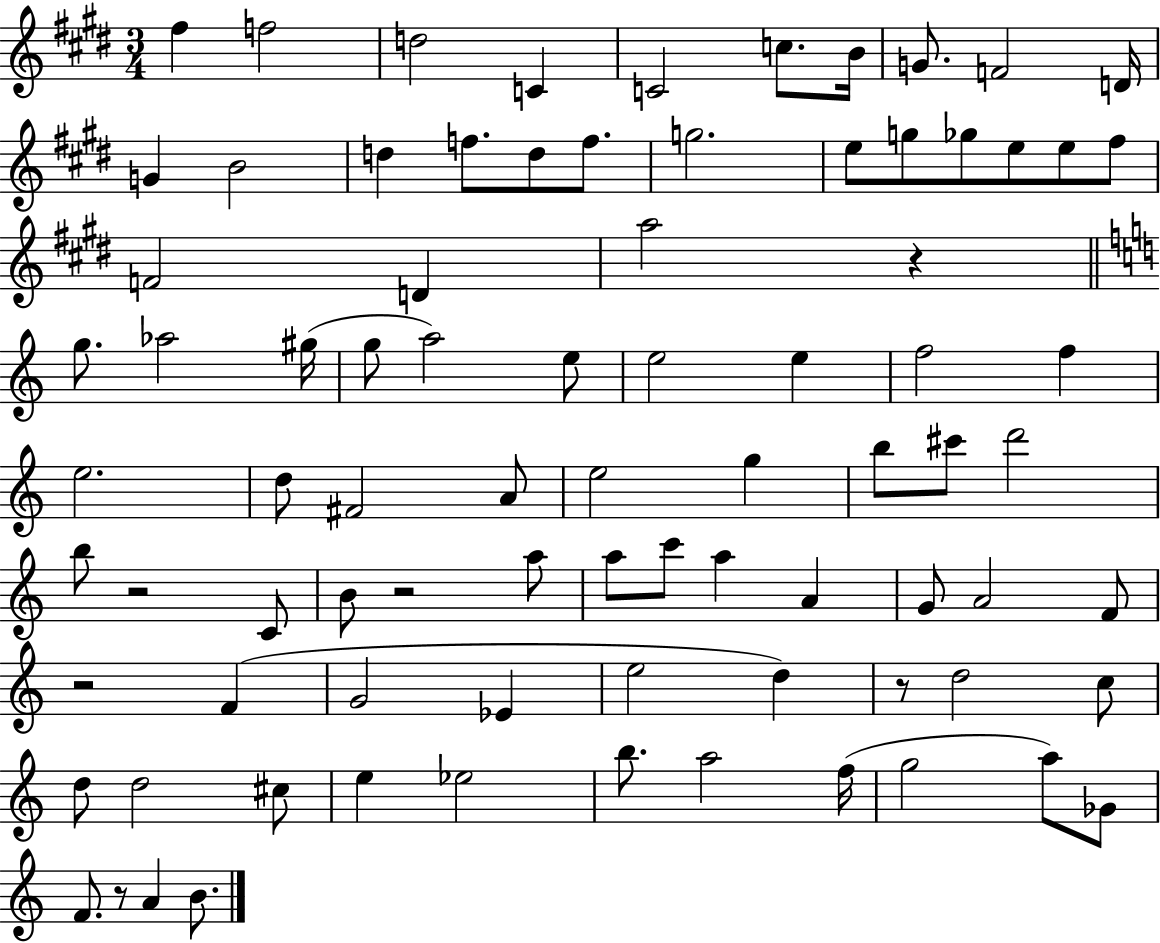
F#5/q F5/h D5/h C4/q C4/h C5/e. B4/s G4/e. F4/h D4/s G4/q B4/h D5/q F5/e. D5/e F5/e. G5/h. E5/e G5/e Gb5/e E5/e E5/e F#5/e F4/h D4/q A5/h R/q G5/e. Ab5/h G#5/s G5/e A5/h E5/e E5/h E5/q F5/h F5/q E5/h. D5/e F#4/h A4/e E5/h G5/q B5/e C#6/e D6/h B5/e R/h C4/e B4/e R/h A5/e A5/e C6/e A5/q A4/q G4/e A4/h F4/e R/h F4/q G4/h Eb4/q E5/h D5/q R/e D5/h C5/e D5/e D5/h C#5/e E5/q Eb5/h B5/e. A5/h F5/s G5/h A5/e Gb4/e F4/e. R/e A4/q B4/e.